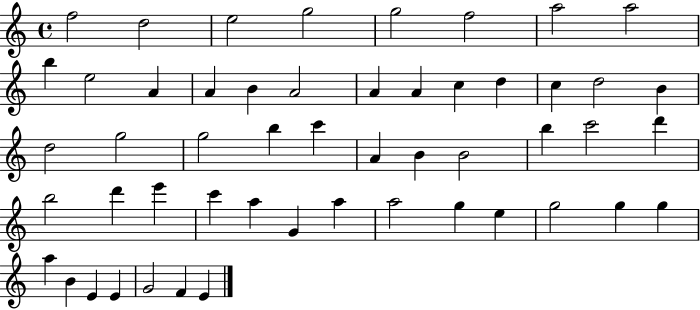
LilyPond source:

{
  \clef treble
  \time 4/4
  \defaultTimeSignature
  \key c \major
  f''2 d''2 | e''2 g''2 | g''2 f''2 | a''2 a''2 | \break b''4 e''2 a'4 | a'4 b'4 a'2 | a'4 a'4 c''4 d''4 | c''4 d''2 b'4 | \break d''2 g''2 | g''2 b''4 c'''4 | a'4 b'4 b'2 | b''4 c'''2 d'''4 | \break b''2 d'''4 e'''4 | c'''4 a''4 g'4 a''4 | a''2 g''4 e''4 | g''2 g''4 g''4 | \break a''4 b'4 e'4 e'4 | g'2 f'4 e'4 | \bar "|."
}